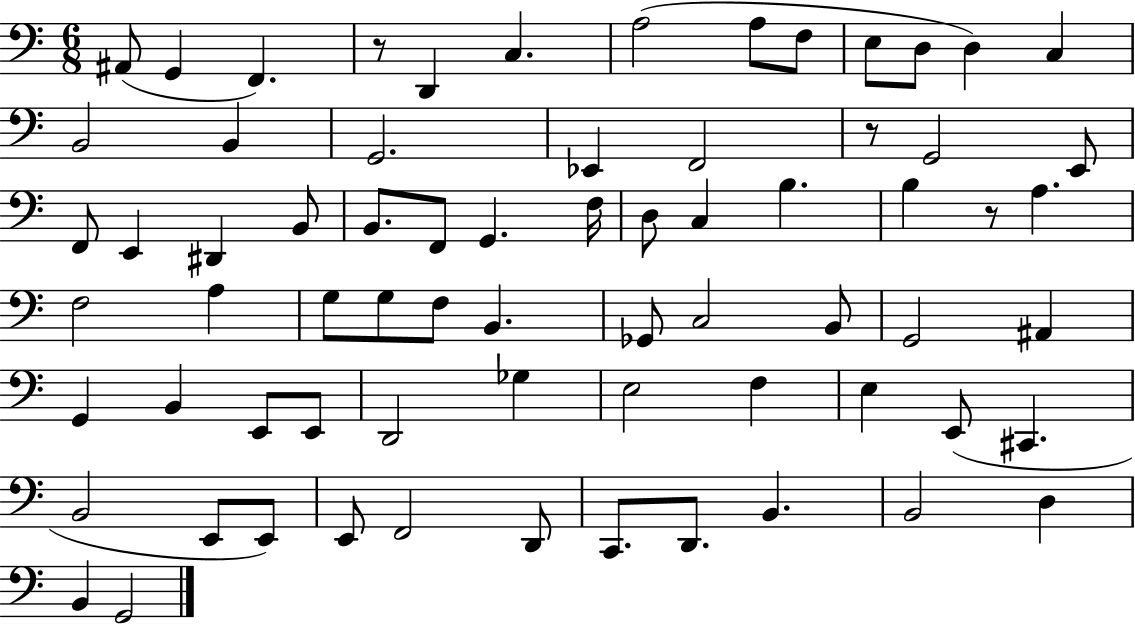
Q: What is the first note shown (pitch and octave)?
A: A#2